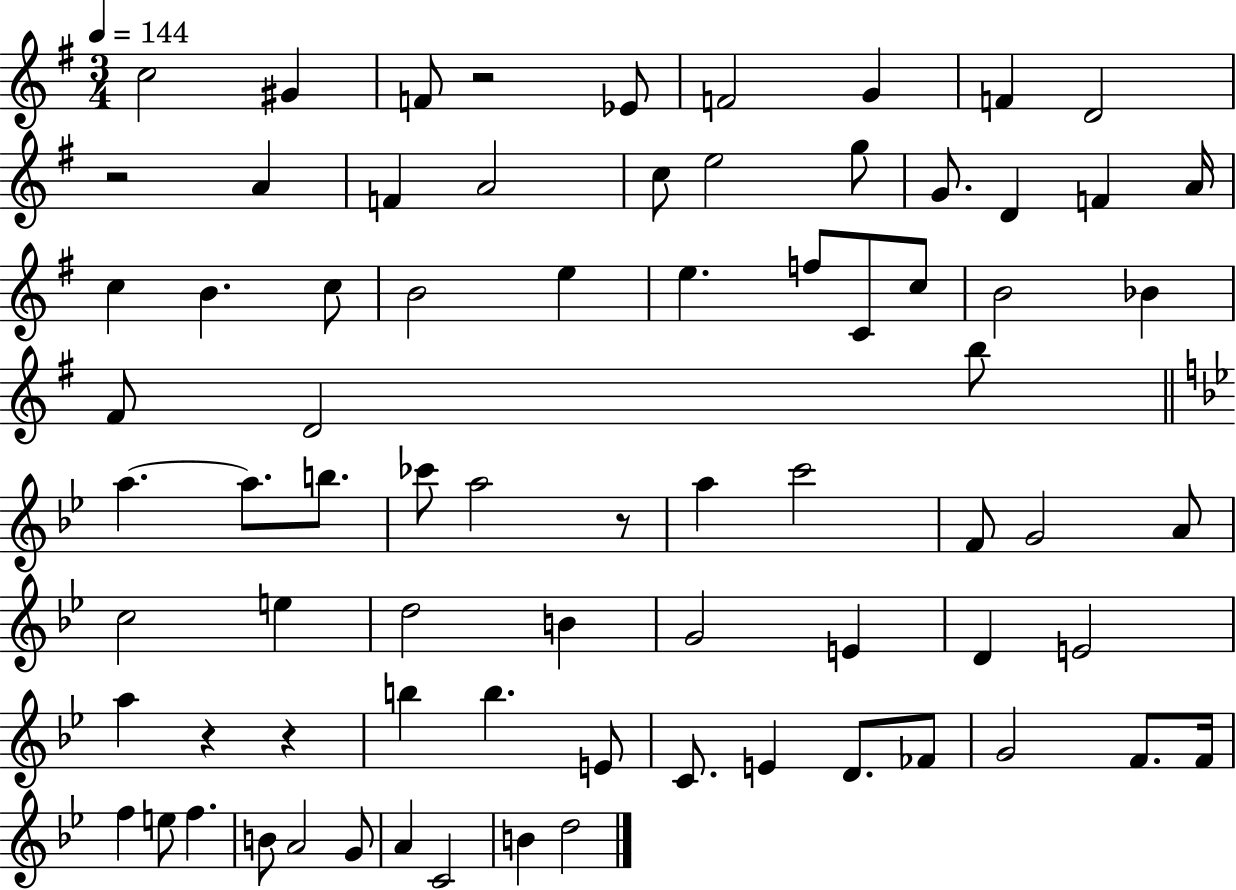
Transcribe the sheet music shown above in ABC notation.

X:1
T:
M:3/4
L:1/8
Q:1/4=144
K:G
c4 ^G2 | =F z4 _E | =F4 G2 | =F2 D4 |
z4 A2 | =F2 A4 | c e4 g | G3/2 D2 =F2 A/2 |
c2 B3 c | B4 e2 | e3 =f C c | B4 _B2 |
F D4 b ||
K:Bb
a3- a3/2 =b3/2 | _c' a4 z | a2 c'4 | F G4 A |
c4 =e2 | d4 =B2 | G4 =E2 | D2 =E4 |
a2 z2 z2 | =b2 =b3 =E | C3/2 =E2 D3/2 _F | G4 F3/2 F/2 |
f2 =e f3 | =B A4 G | A2 C4 | =B2 d4 |]